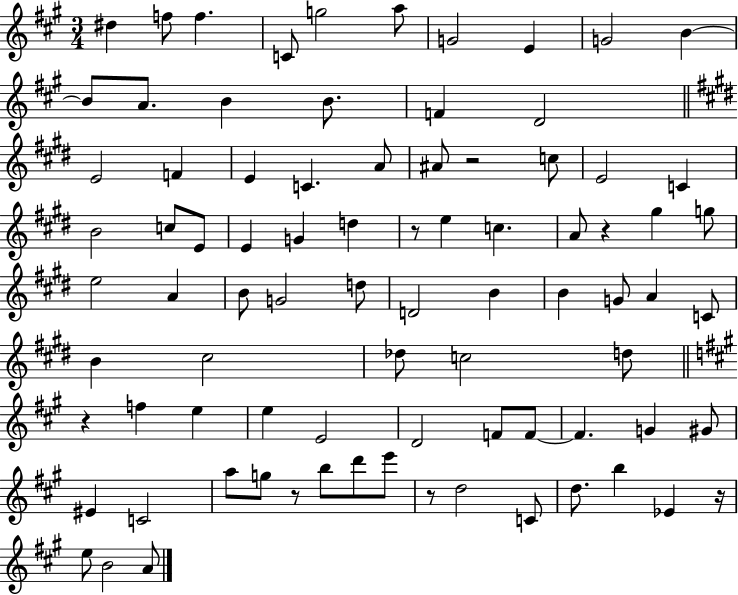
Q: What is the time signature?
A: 3/4